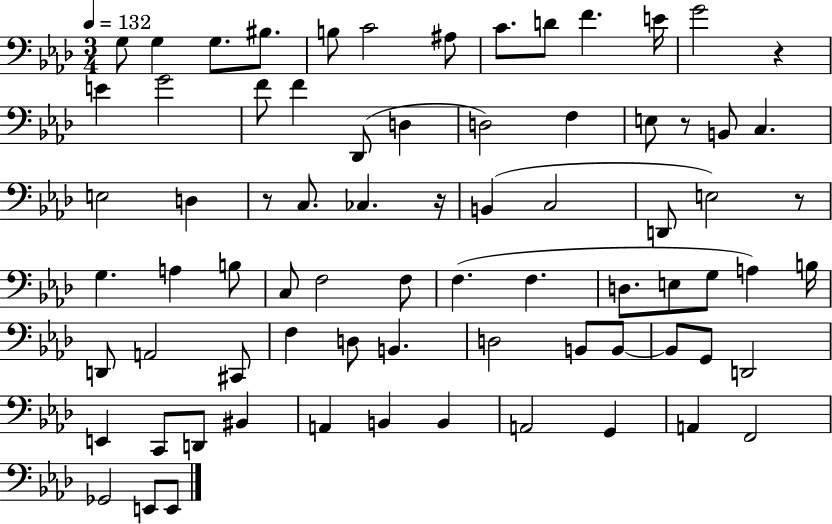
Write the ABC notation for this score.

X:1
T:
M:3/4
L:1/8
Q:1/4=132
K:Ab clef=bass
G, G,2 G,3/2 ^B,3/2 | =B, C4 ^A, | C3/2 =D F3 =E/2 | G4 z2 |
=E2 G4 | F F2 (D,, =D,2 | =D,4) F,2 | =E, z =B,, C,3 |
=E,4 =D,2 | z C,3/2 _C,3 z/2 | (=B,,2 C,4 | =D,, =E,4) z |
G,3 =A,2 =B, | C, F,4 F, | (F,3 F,3 | =D,3/2 =E, G, =A,2) =B,/2 |
=D,, =A,,4 ^C,, | F,2 =D, =B,,3 | =D,4 =B,, =B,,- | =B,, G,, =D,,4 |
=E,,2 C,, =D,, ^B,,2 | =A,,2 =B,,2 =B,,2 | =A,,4 G,,2 | =A,,2 F,,4 |
_G,,4 =E,, =E,, |]